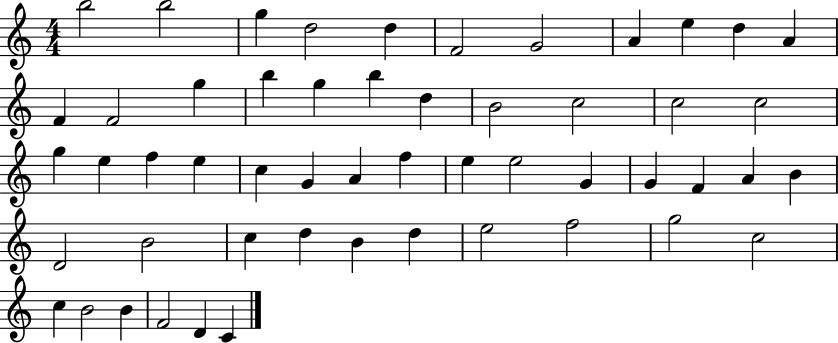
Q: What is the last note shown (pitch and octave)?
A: C4